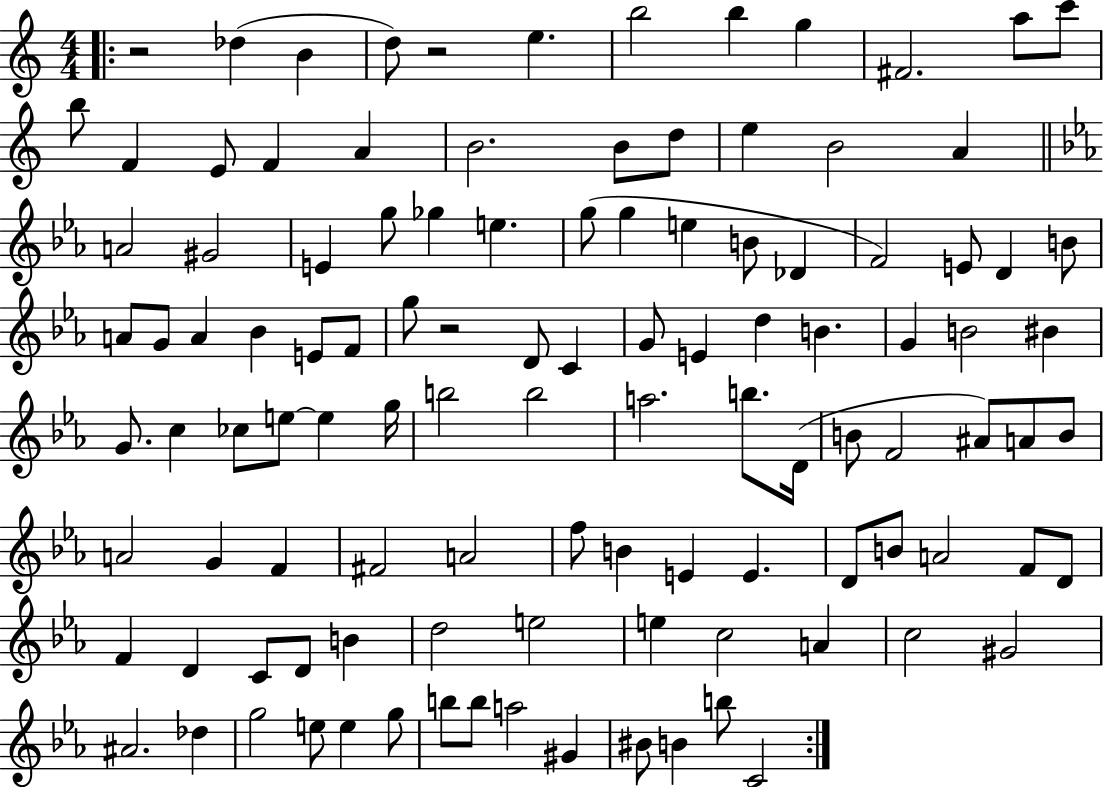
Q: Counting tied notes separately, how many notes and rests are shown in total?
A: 111